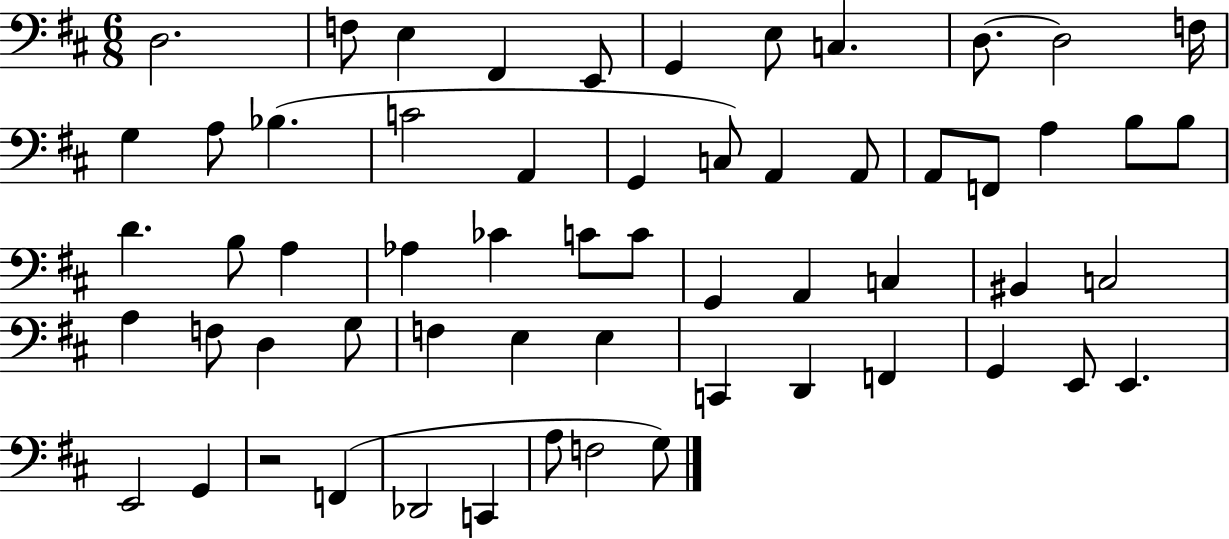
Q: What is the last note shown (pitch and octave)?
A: G3